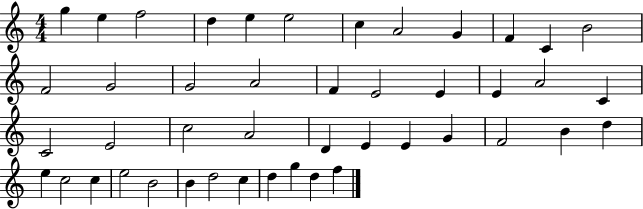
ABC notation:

X:1
T:
M:4/4
L:1/8
K:C
g2 e2 f4 | d2 e2 e4 | c2 A4 G2 | F2 C2 B4 |
F4 G4 | G4 A4 | F2 E4 E2 | E2 A4 C2 |
C4 E4 | c4 A4 | D2 E2 E2 G2 | F4 B2 d2 |
e2 c4 c2 | e4 B4 | B2 d4 c2 | d2 g2 d2 f2 |]